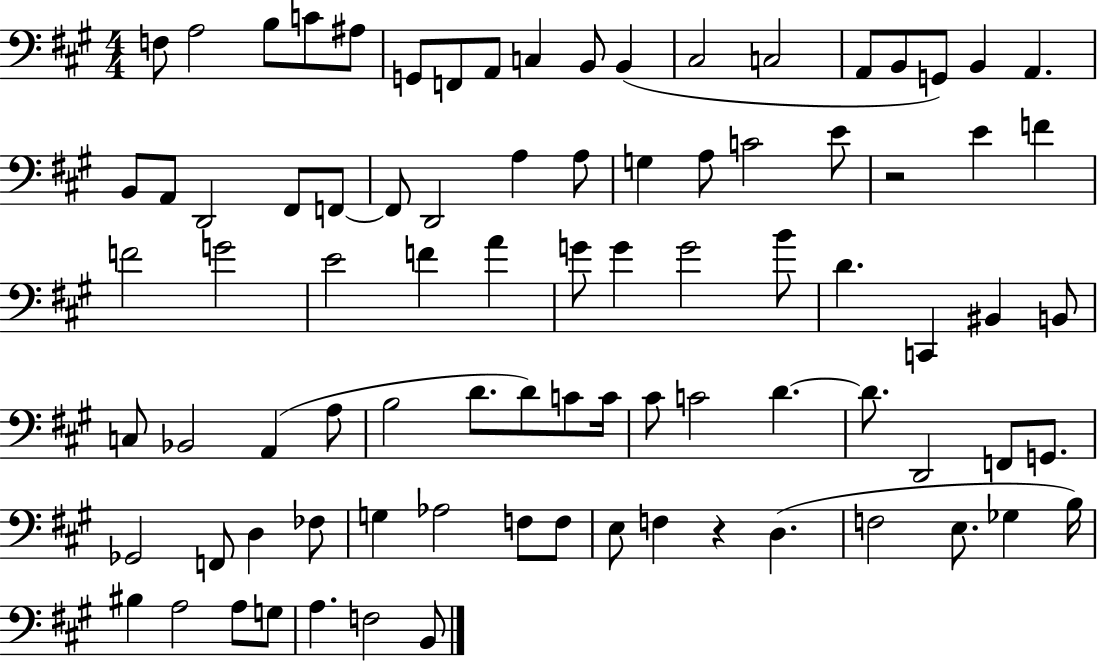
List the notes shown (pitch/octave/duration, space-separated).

F3/e A3/h B3/e C4/e A#3/e G2/e F2/e A2/e C3/q B2/e B2/q C#3/h C3/h A2/e B2/e G2/e B2/q A2/q. B2/e A2/e D2/h F#2/e F2/e F2/e D2/h A3/q A3/e G3/q A3/e C4/h E4/e R/h E4/q F4/q F4/h G4/h E4/h F4/q A4/q G4/e G4/q G4/h B4/e D4/q. C2/q B#2/q B2/e C3/e Bb2/h A2/q A3/e B3/h D4/e. D4/e C4/e C4/s C#4/e C4/h D4/q. D4/e. D2/h F2/e G2/e. Gb2/h F2/e D3/q Fb3/e G3/q Ab3/h F3/e F3/e E3/e F3/q R/q D3/q. F3/h E3/e. Gb3/q B3/s B#3/q A3/h A3/e G3/e A3/q. F3/h B2/e